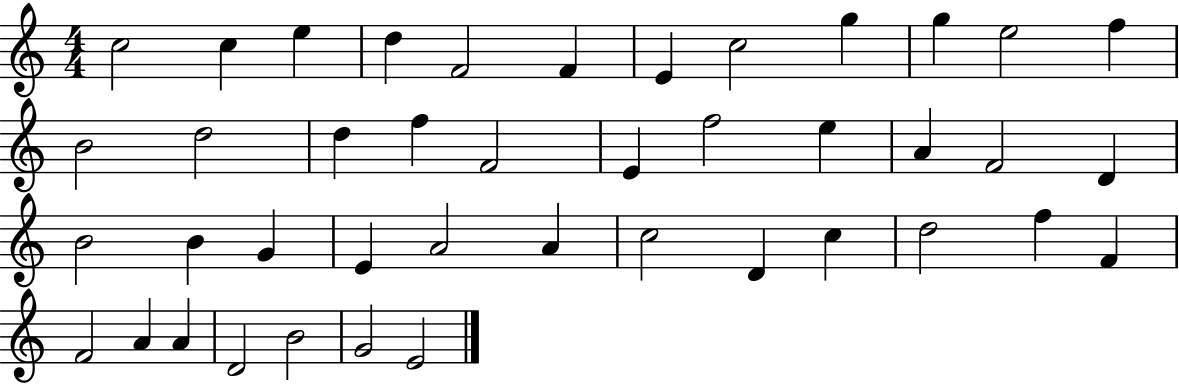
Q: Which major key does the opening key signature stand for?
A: C major